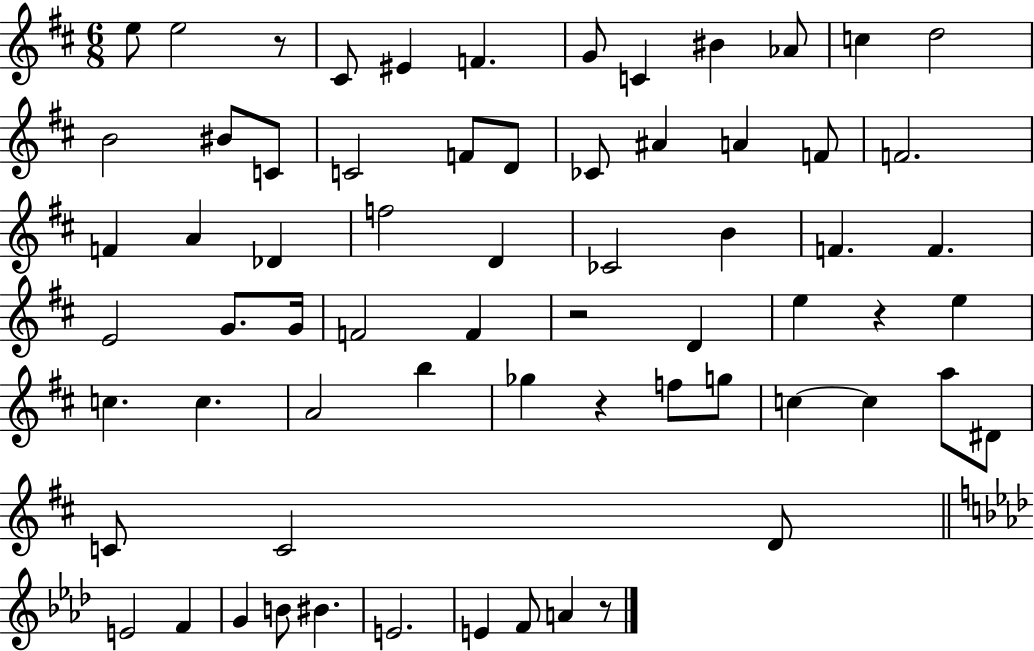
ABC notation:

X:1
T:
M:6/8
L:1/8
K:D
e e4 z | C ^E2 =F3 | G =C2 ^B2 _A | =c2 d4 |
B4 ^B =C | =C4 =F D | _C ^A2 =A2 =F | =F6 |
=F2 A2 _D2 | =f4 D2 | _C4 B2 | =F3 =F3 |
E4 G3/2 G/2 | =F4 =F2 | z4 D2 | e2 z2 e2 |
=c3 =c3 | A4 b2 | _g2 z2 =f =g | =c2- =c2 a ^D |
=C =C4 D ||
K:Fm
=E4 F2 | G2 =B ^B3 | =E6 | =E2 F =A2 z |]